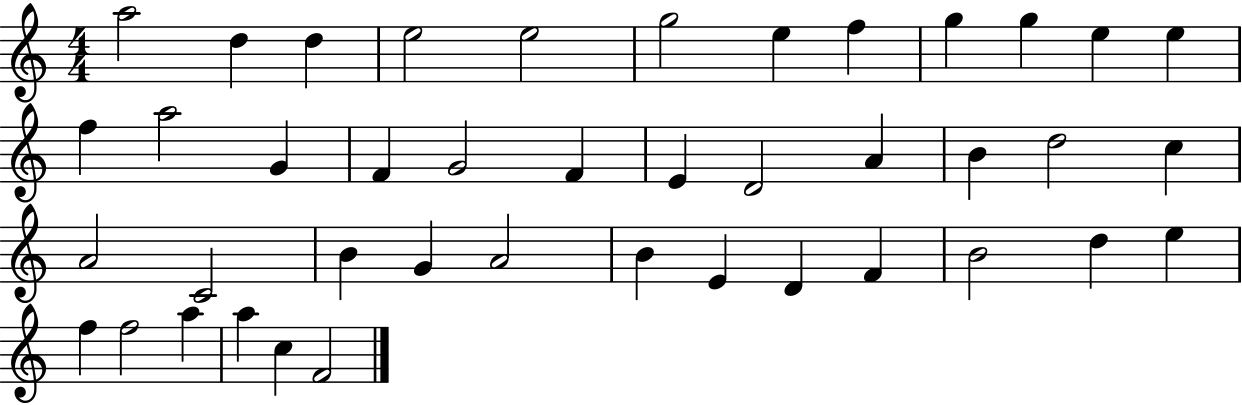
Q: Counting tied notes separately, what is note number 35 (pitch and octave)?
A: D5